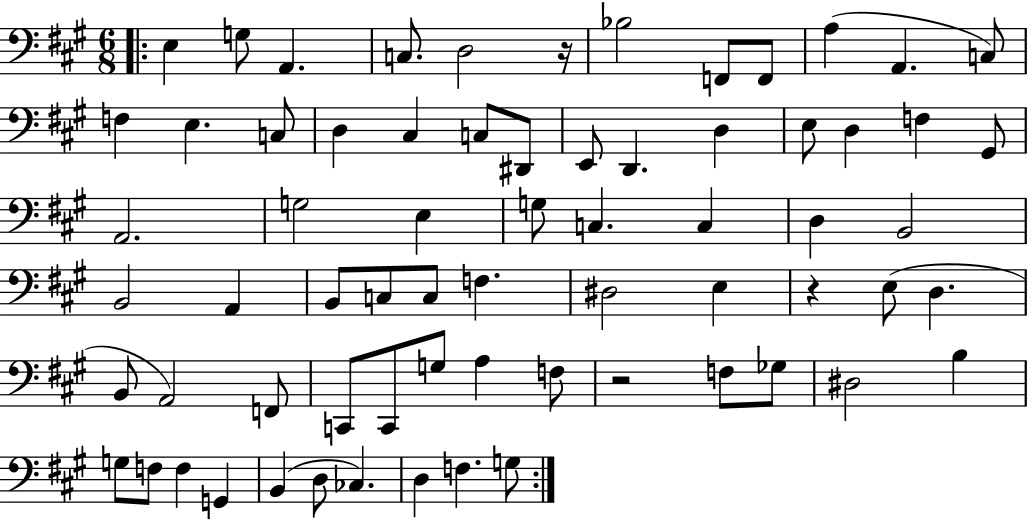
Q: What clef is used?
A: bass